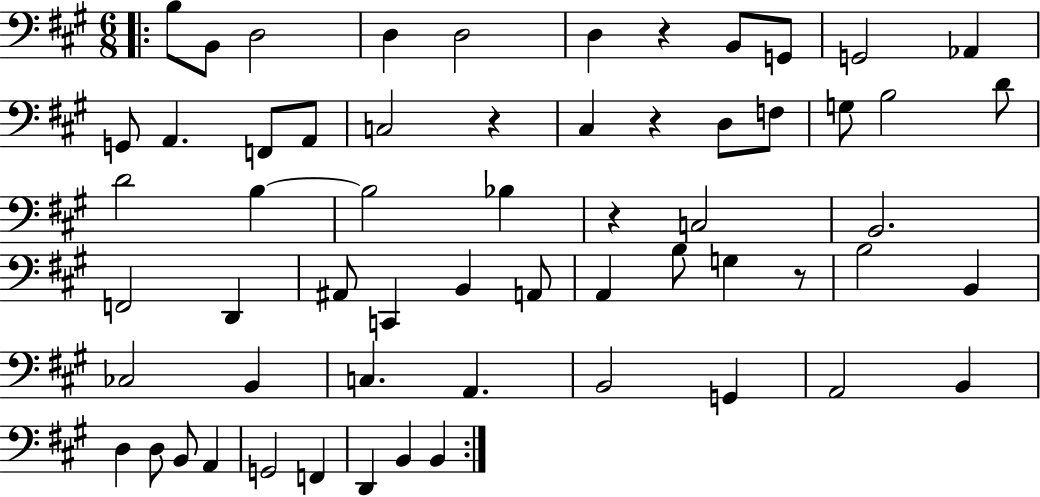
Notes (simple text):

B3/e B2/e D3/h D3/q D3/h D3/q R/q B2/e G2/e G2/h Ab2/q G2/e A2/q. F2/e A2/e C3/h R/q C#3/q R/q D3/e F3/e G3/e B3/h D4/e D4/h B3/q B3/h Bb3/q R/q C3/h B2/h. F2/h D2/q A#2/e C2/q B2/q A2/e A2/q B3/e G3/q R/e B3/h B2/q Cb3/h B2/q C3/q. A2/q. B2/h G2/q A2/h B2/q D3/q D3/e B2/e A2/q G2/h F2/q D2/q B2/q B2/q